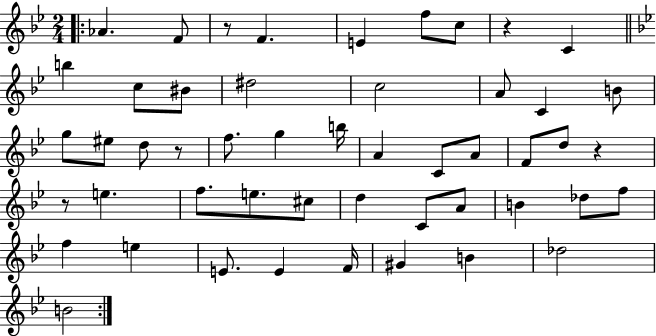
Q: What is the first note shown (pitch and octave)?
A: Ab4